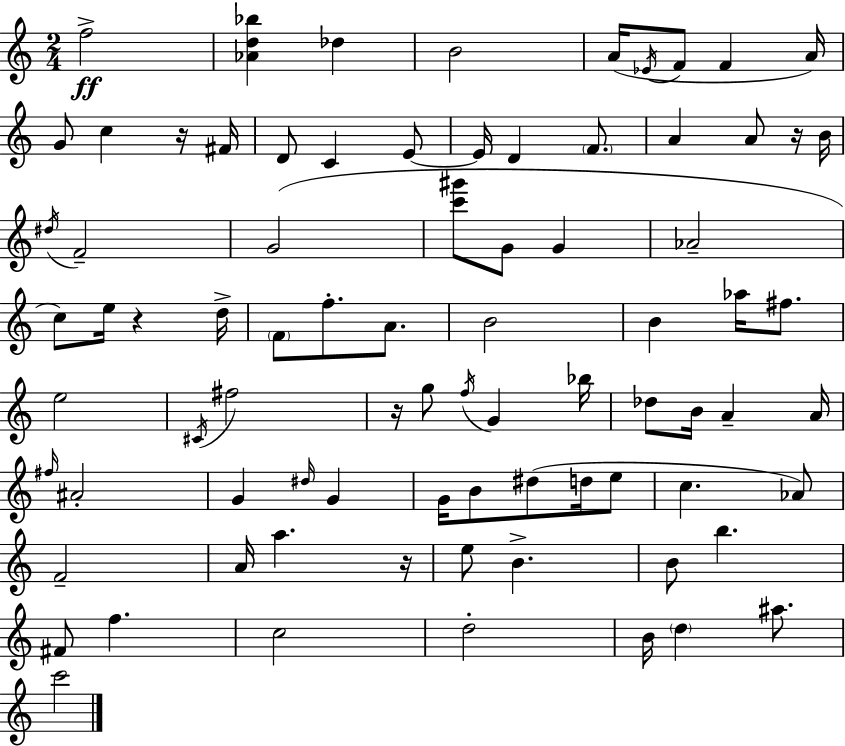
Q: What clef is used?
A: treble